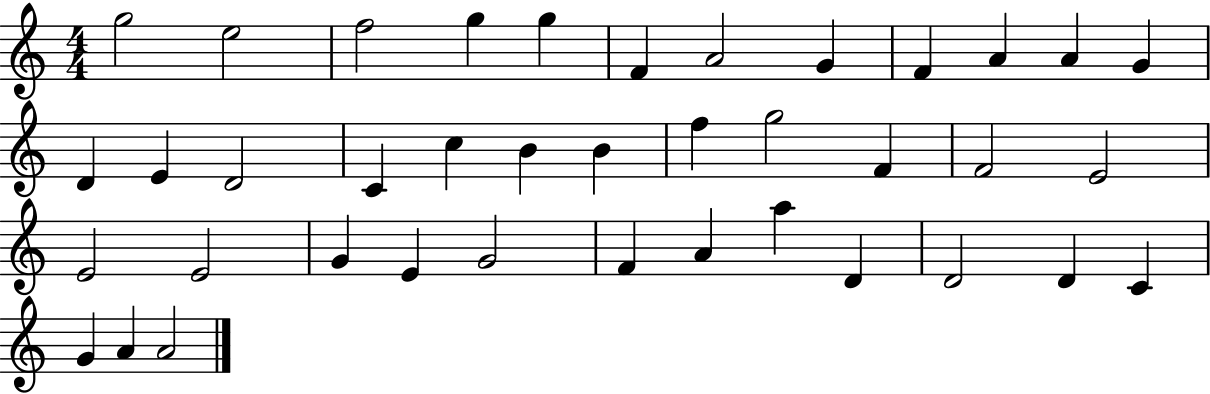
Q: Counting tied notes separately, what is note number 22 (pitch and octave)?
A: F4